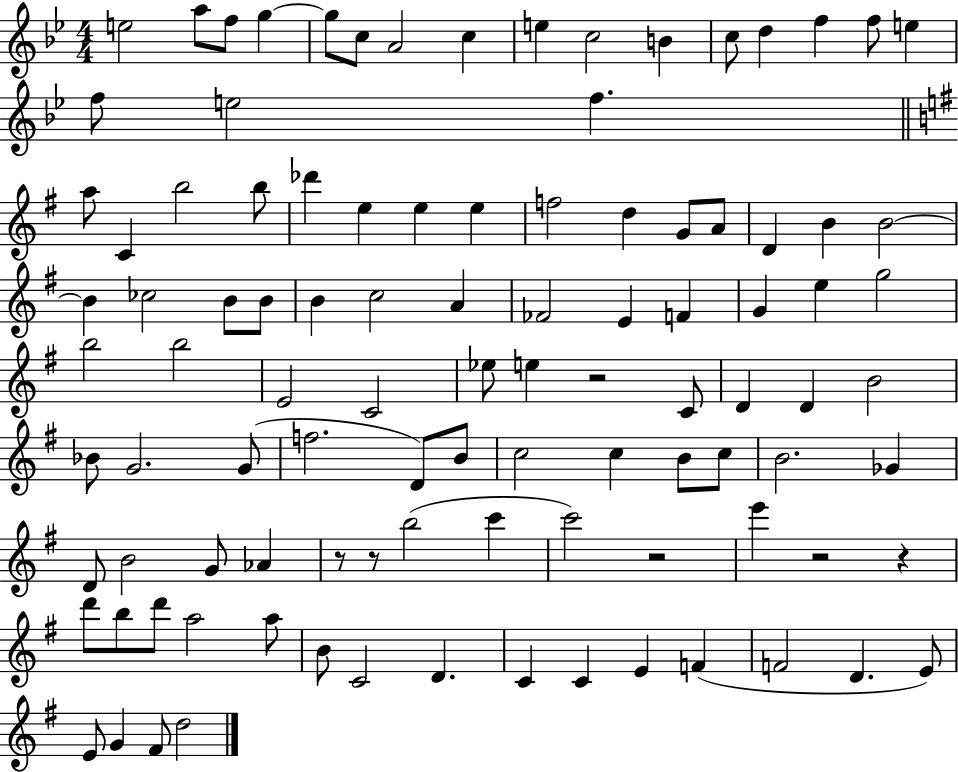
X:1
T:
M:4/4
L:1/8
K:Bb
=e4 a f g2- | g c A4 c2 | =e2 c4 =B2 | c d2 f2 f =e2 |
f =e4 f3 ||
K:G
a C2 b4 b | _d'2 e2 e2 e2 | =f4 d2 G A | D2 B2 B4- |
B2 _c4 B B | B2 c4 A2 | _F4 E2 =F2 | G2 e2 g4 |
b4 b4 | E4 C4 | _e =e2 z4 C | D2 D2 B4 |
_B G6 (G | =f6 D) B | c4 c2 B c | B6 _G2 |
D B4 G _A2 | z z (b4 c'2 | c'4) z4 | e'2 z4 z2 |
d' b d' a4 a | B C4 D3 | C2 C2 E2 (=F2 | =F4 D3 E) |
E G2 F d4 |]